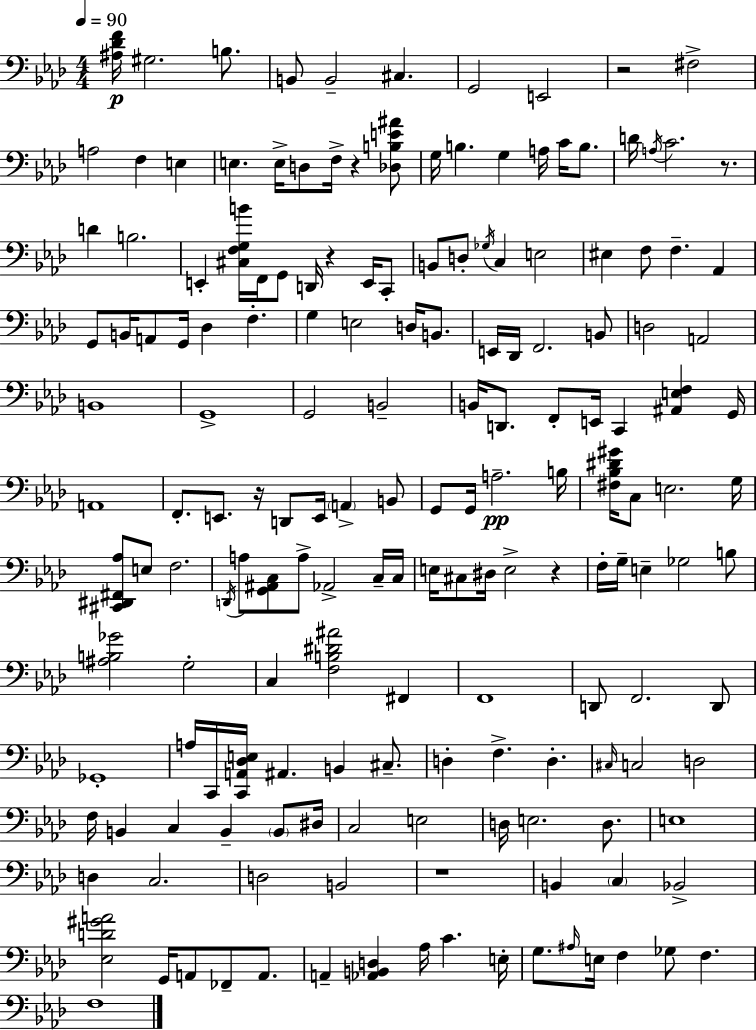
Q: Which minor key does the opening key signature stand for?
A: F minor